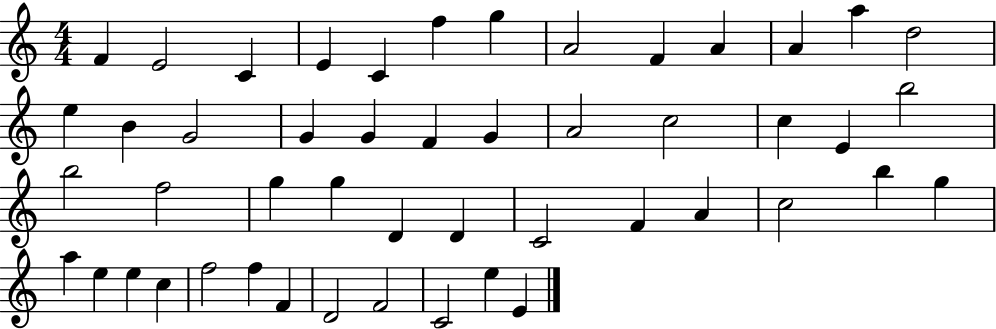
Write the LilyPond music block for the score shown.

{
  \clef treble
  \numericTimeSignature
  \time 4/4
  \key c \major
  f'4 e'2 c'4 | e'4 c'4 f''4 g''4 | a'2 f'4 a'4 | a'4 a''4 d''2 | \break e''4 b'4 g'2 | g'4 g'4 f'4 g'4 | a'2 c''2 | c''4 e'4 b''2 | \break b''2 f''2 | g''4 g''4 d'4 d'4 | c'2 f'4 a'4 | c''2 b''4 g''4 | \break a''4 e''4 e''4 c''4 | f''2 f''4 f'4 | d'2 f'2 | c'2 e''4 e'4 | \break \bar "|."
}